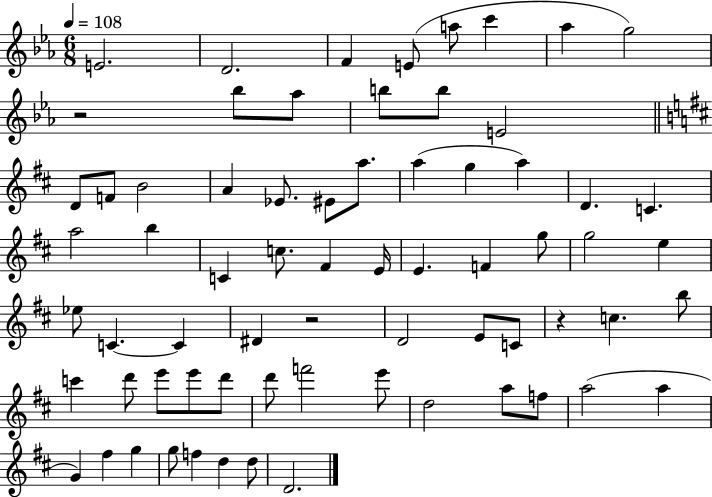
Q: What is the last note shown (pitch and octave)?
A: D4